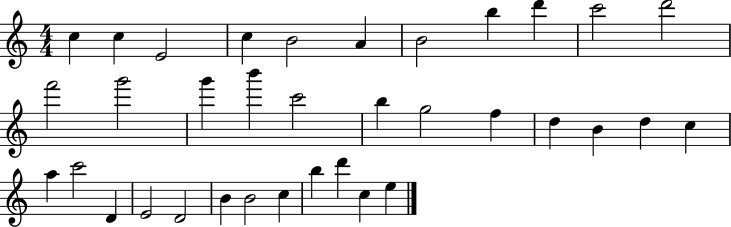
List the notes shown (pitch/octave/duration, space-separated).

C5/q C5/q E4/h C5/q B4/h A4/q B4/h B5/q D6/q C6/h D6/h F6/h G6/h G6/q B6/q C6/h B5/q G5/h F5/q D5/q B4/q D5/q C5/q A5/q C6/h D4/q E4/h D4/h B4/q B4/h C5/q B5/q D6/q C5/q E5/q